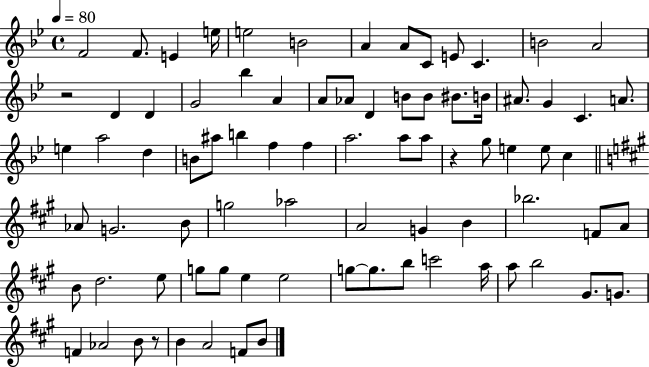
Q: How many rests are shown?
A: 3